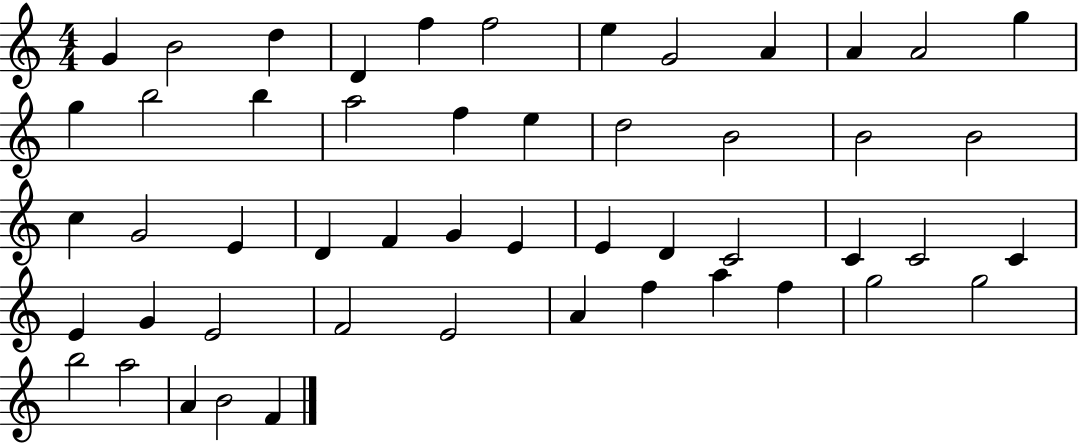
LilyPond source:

{
  \clef treble
  \numericTimeSignature
  \time 4/4
  \key c \major
  g'4 b'2 d''4 | d'4 f''4 f''2 | e''4 g'2 a'4 | a'4 a'2 g''4 | \break g''4 b''2 b''4 | a''2 f''4 e''4 | d''2 b'2 | b'2 b'2 | \break c''4 g'2 e'4 | d'4 f'4 g'4 e'4 | e'4 d'4 c'2 | c'4 c'2 c'4 | \break e'4 g'4 e'2 | f'2 e'2 | a'4 f''4 a''4 f''4 | g''2 g''2 | \break b''2 a''2 | a'4 b'2 f'4 | \bar "|."
}